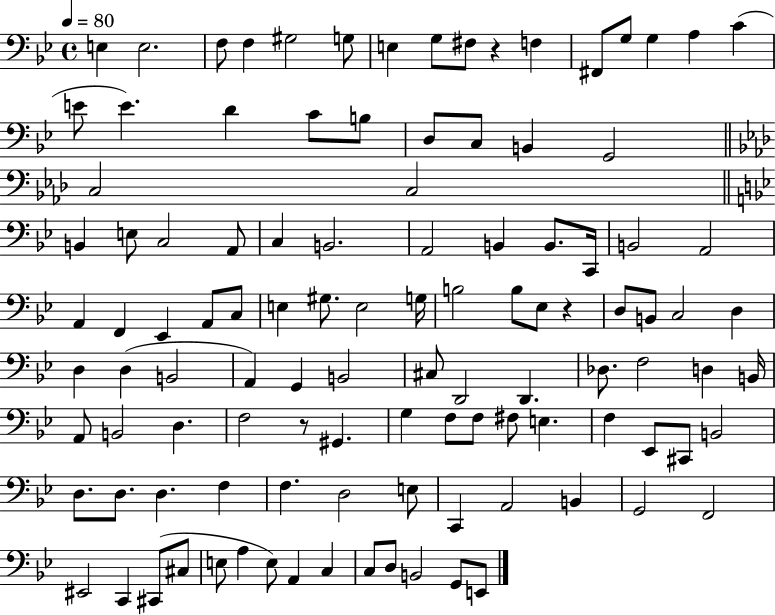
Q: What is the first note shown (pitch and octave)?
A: E3